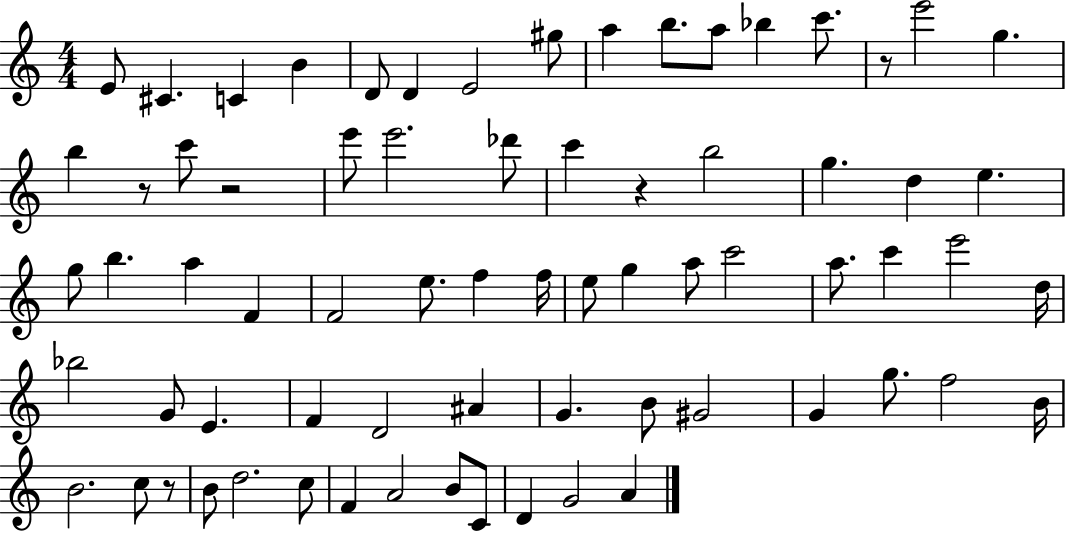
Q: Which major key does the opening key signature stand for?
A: C major